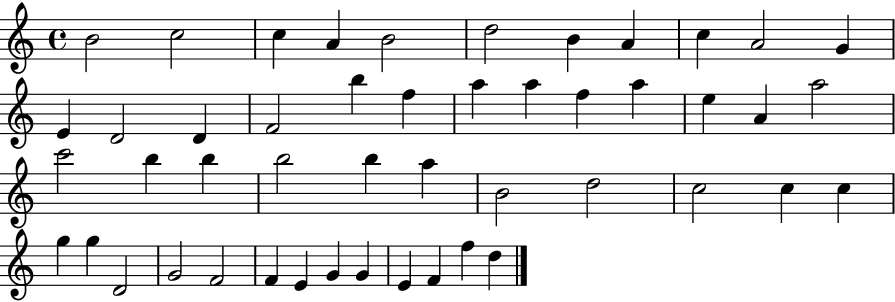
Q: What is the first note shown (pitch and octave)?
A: B4